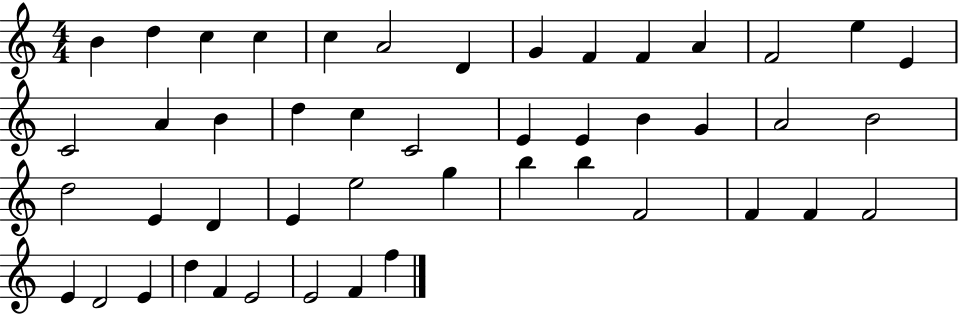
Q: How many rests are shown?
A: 0